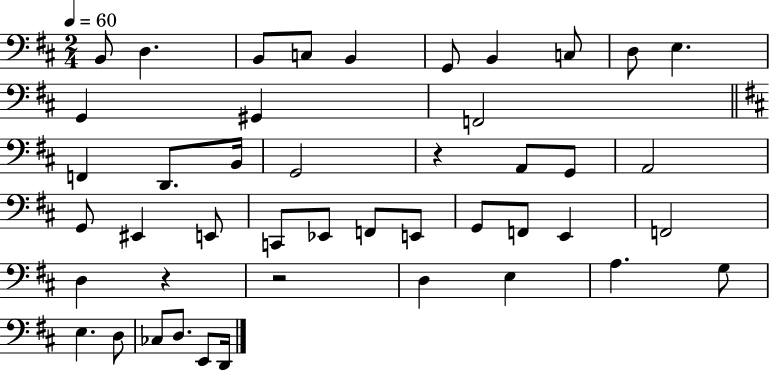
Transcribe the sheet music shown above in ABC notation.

X:1
T:
M:2/4
L:1/8
Q:1/4=60
K:D clef=bass
B,, D,3 | B,, =C, B,,2 | G,, B,,2 =C, | D, E,3 |
G,,2 ^G,,2 | =F,,4 ||
K:D clef=bass
=F,,2 D,,3/2 B,,/2 | G,,4 | z2 A,, G,, | A,,4 |
G,, ^E,,2 =E,, | =C,, _E,, =F,, =E,, | G,, =F,, E,,2 | =F,,4 |
D,2 z2 | z4 | D,2 E,2 | A,3 G, |
E,3 D, | _C, D,3/2 E,, D,,/2 |]